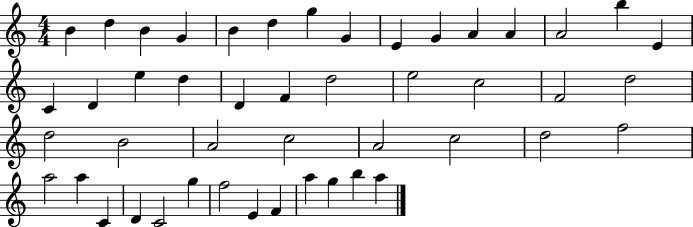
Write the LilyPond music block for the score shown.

{
  \clef treble
  \numericTimeSignature
  \time 4/4
  \key c \major
  b'4 d''4 b'4 g'4 | b'4 d''4 g''4 g'4 | e'4 g'4 a'4 a'4 | a'2 b''4 e'4 | \break c'4 d'4 e''4 d''4 | d'4 f'4 d''2 | e''2 c''2 | f'2 d''2 | \break d''2 b'2 | a'2 c''2 | a'2 c''2 | d''2 f''2 | \break a''2 a''4 c'4 | d'4 c'2 g''4 | f''2 e'4 f'4 | a''4 g''4 b''4 a''4 | \break \bar "|."
}